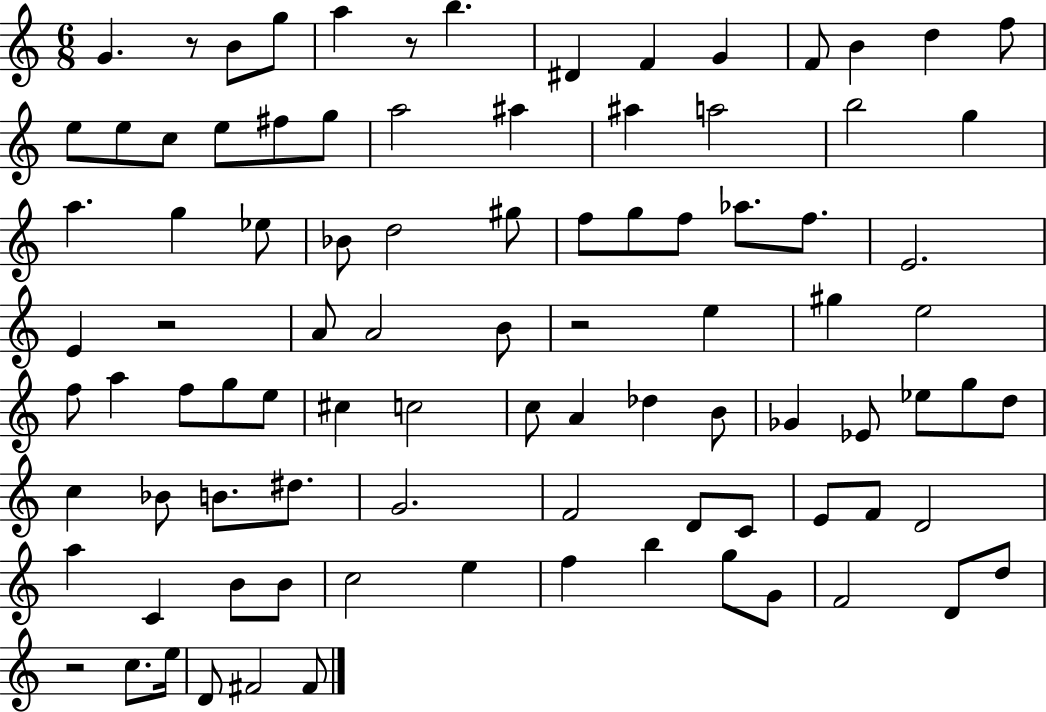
X:1
T:
M:6/8
L:1/8
K:C
G3 z B g | a2 z b3 | ^D2 F2 G2 | F B2 d2 f |
e e c e ^f g | a4 ^a2 | ^a2 =a4 | b4 g2 |
a3 g2 _e | _B d4 ^g | f g f _a3/2 f3/2 | E6 |
E2 z4 | A A4 B | z4 e2 | ^g2 e4 |
f a2 f g e | ^c2 =c4 | c A2 _d2 B | _G2 _E _e =g d |
c2 _B =B3/2 ^d3/2 | G6 | F4 D C | E F D4 |
a2 C2 B B | c4 e2 | f2 b2 g G | F4 D d |
z4 c3/2 e/2 | D ^F4 ^F |]